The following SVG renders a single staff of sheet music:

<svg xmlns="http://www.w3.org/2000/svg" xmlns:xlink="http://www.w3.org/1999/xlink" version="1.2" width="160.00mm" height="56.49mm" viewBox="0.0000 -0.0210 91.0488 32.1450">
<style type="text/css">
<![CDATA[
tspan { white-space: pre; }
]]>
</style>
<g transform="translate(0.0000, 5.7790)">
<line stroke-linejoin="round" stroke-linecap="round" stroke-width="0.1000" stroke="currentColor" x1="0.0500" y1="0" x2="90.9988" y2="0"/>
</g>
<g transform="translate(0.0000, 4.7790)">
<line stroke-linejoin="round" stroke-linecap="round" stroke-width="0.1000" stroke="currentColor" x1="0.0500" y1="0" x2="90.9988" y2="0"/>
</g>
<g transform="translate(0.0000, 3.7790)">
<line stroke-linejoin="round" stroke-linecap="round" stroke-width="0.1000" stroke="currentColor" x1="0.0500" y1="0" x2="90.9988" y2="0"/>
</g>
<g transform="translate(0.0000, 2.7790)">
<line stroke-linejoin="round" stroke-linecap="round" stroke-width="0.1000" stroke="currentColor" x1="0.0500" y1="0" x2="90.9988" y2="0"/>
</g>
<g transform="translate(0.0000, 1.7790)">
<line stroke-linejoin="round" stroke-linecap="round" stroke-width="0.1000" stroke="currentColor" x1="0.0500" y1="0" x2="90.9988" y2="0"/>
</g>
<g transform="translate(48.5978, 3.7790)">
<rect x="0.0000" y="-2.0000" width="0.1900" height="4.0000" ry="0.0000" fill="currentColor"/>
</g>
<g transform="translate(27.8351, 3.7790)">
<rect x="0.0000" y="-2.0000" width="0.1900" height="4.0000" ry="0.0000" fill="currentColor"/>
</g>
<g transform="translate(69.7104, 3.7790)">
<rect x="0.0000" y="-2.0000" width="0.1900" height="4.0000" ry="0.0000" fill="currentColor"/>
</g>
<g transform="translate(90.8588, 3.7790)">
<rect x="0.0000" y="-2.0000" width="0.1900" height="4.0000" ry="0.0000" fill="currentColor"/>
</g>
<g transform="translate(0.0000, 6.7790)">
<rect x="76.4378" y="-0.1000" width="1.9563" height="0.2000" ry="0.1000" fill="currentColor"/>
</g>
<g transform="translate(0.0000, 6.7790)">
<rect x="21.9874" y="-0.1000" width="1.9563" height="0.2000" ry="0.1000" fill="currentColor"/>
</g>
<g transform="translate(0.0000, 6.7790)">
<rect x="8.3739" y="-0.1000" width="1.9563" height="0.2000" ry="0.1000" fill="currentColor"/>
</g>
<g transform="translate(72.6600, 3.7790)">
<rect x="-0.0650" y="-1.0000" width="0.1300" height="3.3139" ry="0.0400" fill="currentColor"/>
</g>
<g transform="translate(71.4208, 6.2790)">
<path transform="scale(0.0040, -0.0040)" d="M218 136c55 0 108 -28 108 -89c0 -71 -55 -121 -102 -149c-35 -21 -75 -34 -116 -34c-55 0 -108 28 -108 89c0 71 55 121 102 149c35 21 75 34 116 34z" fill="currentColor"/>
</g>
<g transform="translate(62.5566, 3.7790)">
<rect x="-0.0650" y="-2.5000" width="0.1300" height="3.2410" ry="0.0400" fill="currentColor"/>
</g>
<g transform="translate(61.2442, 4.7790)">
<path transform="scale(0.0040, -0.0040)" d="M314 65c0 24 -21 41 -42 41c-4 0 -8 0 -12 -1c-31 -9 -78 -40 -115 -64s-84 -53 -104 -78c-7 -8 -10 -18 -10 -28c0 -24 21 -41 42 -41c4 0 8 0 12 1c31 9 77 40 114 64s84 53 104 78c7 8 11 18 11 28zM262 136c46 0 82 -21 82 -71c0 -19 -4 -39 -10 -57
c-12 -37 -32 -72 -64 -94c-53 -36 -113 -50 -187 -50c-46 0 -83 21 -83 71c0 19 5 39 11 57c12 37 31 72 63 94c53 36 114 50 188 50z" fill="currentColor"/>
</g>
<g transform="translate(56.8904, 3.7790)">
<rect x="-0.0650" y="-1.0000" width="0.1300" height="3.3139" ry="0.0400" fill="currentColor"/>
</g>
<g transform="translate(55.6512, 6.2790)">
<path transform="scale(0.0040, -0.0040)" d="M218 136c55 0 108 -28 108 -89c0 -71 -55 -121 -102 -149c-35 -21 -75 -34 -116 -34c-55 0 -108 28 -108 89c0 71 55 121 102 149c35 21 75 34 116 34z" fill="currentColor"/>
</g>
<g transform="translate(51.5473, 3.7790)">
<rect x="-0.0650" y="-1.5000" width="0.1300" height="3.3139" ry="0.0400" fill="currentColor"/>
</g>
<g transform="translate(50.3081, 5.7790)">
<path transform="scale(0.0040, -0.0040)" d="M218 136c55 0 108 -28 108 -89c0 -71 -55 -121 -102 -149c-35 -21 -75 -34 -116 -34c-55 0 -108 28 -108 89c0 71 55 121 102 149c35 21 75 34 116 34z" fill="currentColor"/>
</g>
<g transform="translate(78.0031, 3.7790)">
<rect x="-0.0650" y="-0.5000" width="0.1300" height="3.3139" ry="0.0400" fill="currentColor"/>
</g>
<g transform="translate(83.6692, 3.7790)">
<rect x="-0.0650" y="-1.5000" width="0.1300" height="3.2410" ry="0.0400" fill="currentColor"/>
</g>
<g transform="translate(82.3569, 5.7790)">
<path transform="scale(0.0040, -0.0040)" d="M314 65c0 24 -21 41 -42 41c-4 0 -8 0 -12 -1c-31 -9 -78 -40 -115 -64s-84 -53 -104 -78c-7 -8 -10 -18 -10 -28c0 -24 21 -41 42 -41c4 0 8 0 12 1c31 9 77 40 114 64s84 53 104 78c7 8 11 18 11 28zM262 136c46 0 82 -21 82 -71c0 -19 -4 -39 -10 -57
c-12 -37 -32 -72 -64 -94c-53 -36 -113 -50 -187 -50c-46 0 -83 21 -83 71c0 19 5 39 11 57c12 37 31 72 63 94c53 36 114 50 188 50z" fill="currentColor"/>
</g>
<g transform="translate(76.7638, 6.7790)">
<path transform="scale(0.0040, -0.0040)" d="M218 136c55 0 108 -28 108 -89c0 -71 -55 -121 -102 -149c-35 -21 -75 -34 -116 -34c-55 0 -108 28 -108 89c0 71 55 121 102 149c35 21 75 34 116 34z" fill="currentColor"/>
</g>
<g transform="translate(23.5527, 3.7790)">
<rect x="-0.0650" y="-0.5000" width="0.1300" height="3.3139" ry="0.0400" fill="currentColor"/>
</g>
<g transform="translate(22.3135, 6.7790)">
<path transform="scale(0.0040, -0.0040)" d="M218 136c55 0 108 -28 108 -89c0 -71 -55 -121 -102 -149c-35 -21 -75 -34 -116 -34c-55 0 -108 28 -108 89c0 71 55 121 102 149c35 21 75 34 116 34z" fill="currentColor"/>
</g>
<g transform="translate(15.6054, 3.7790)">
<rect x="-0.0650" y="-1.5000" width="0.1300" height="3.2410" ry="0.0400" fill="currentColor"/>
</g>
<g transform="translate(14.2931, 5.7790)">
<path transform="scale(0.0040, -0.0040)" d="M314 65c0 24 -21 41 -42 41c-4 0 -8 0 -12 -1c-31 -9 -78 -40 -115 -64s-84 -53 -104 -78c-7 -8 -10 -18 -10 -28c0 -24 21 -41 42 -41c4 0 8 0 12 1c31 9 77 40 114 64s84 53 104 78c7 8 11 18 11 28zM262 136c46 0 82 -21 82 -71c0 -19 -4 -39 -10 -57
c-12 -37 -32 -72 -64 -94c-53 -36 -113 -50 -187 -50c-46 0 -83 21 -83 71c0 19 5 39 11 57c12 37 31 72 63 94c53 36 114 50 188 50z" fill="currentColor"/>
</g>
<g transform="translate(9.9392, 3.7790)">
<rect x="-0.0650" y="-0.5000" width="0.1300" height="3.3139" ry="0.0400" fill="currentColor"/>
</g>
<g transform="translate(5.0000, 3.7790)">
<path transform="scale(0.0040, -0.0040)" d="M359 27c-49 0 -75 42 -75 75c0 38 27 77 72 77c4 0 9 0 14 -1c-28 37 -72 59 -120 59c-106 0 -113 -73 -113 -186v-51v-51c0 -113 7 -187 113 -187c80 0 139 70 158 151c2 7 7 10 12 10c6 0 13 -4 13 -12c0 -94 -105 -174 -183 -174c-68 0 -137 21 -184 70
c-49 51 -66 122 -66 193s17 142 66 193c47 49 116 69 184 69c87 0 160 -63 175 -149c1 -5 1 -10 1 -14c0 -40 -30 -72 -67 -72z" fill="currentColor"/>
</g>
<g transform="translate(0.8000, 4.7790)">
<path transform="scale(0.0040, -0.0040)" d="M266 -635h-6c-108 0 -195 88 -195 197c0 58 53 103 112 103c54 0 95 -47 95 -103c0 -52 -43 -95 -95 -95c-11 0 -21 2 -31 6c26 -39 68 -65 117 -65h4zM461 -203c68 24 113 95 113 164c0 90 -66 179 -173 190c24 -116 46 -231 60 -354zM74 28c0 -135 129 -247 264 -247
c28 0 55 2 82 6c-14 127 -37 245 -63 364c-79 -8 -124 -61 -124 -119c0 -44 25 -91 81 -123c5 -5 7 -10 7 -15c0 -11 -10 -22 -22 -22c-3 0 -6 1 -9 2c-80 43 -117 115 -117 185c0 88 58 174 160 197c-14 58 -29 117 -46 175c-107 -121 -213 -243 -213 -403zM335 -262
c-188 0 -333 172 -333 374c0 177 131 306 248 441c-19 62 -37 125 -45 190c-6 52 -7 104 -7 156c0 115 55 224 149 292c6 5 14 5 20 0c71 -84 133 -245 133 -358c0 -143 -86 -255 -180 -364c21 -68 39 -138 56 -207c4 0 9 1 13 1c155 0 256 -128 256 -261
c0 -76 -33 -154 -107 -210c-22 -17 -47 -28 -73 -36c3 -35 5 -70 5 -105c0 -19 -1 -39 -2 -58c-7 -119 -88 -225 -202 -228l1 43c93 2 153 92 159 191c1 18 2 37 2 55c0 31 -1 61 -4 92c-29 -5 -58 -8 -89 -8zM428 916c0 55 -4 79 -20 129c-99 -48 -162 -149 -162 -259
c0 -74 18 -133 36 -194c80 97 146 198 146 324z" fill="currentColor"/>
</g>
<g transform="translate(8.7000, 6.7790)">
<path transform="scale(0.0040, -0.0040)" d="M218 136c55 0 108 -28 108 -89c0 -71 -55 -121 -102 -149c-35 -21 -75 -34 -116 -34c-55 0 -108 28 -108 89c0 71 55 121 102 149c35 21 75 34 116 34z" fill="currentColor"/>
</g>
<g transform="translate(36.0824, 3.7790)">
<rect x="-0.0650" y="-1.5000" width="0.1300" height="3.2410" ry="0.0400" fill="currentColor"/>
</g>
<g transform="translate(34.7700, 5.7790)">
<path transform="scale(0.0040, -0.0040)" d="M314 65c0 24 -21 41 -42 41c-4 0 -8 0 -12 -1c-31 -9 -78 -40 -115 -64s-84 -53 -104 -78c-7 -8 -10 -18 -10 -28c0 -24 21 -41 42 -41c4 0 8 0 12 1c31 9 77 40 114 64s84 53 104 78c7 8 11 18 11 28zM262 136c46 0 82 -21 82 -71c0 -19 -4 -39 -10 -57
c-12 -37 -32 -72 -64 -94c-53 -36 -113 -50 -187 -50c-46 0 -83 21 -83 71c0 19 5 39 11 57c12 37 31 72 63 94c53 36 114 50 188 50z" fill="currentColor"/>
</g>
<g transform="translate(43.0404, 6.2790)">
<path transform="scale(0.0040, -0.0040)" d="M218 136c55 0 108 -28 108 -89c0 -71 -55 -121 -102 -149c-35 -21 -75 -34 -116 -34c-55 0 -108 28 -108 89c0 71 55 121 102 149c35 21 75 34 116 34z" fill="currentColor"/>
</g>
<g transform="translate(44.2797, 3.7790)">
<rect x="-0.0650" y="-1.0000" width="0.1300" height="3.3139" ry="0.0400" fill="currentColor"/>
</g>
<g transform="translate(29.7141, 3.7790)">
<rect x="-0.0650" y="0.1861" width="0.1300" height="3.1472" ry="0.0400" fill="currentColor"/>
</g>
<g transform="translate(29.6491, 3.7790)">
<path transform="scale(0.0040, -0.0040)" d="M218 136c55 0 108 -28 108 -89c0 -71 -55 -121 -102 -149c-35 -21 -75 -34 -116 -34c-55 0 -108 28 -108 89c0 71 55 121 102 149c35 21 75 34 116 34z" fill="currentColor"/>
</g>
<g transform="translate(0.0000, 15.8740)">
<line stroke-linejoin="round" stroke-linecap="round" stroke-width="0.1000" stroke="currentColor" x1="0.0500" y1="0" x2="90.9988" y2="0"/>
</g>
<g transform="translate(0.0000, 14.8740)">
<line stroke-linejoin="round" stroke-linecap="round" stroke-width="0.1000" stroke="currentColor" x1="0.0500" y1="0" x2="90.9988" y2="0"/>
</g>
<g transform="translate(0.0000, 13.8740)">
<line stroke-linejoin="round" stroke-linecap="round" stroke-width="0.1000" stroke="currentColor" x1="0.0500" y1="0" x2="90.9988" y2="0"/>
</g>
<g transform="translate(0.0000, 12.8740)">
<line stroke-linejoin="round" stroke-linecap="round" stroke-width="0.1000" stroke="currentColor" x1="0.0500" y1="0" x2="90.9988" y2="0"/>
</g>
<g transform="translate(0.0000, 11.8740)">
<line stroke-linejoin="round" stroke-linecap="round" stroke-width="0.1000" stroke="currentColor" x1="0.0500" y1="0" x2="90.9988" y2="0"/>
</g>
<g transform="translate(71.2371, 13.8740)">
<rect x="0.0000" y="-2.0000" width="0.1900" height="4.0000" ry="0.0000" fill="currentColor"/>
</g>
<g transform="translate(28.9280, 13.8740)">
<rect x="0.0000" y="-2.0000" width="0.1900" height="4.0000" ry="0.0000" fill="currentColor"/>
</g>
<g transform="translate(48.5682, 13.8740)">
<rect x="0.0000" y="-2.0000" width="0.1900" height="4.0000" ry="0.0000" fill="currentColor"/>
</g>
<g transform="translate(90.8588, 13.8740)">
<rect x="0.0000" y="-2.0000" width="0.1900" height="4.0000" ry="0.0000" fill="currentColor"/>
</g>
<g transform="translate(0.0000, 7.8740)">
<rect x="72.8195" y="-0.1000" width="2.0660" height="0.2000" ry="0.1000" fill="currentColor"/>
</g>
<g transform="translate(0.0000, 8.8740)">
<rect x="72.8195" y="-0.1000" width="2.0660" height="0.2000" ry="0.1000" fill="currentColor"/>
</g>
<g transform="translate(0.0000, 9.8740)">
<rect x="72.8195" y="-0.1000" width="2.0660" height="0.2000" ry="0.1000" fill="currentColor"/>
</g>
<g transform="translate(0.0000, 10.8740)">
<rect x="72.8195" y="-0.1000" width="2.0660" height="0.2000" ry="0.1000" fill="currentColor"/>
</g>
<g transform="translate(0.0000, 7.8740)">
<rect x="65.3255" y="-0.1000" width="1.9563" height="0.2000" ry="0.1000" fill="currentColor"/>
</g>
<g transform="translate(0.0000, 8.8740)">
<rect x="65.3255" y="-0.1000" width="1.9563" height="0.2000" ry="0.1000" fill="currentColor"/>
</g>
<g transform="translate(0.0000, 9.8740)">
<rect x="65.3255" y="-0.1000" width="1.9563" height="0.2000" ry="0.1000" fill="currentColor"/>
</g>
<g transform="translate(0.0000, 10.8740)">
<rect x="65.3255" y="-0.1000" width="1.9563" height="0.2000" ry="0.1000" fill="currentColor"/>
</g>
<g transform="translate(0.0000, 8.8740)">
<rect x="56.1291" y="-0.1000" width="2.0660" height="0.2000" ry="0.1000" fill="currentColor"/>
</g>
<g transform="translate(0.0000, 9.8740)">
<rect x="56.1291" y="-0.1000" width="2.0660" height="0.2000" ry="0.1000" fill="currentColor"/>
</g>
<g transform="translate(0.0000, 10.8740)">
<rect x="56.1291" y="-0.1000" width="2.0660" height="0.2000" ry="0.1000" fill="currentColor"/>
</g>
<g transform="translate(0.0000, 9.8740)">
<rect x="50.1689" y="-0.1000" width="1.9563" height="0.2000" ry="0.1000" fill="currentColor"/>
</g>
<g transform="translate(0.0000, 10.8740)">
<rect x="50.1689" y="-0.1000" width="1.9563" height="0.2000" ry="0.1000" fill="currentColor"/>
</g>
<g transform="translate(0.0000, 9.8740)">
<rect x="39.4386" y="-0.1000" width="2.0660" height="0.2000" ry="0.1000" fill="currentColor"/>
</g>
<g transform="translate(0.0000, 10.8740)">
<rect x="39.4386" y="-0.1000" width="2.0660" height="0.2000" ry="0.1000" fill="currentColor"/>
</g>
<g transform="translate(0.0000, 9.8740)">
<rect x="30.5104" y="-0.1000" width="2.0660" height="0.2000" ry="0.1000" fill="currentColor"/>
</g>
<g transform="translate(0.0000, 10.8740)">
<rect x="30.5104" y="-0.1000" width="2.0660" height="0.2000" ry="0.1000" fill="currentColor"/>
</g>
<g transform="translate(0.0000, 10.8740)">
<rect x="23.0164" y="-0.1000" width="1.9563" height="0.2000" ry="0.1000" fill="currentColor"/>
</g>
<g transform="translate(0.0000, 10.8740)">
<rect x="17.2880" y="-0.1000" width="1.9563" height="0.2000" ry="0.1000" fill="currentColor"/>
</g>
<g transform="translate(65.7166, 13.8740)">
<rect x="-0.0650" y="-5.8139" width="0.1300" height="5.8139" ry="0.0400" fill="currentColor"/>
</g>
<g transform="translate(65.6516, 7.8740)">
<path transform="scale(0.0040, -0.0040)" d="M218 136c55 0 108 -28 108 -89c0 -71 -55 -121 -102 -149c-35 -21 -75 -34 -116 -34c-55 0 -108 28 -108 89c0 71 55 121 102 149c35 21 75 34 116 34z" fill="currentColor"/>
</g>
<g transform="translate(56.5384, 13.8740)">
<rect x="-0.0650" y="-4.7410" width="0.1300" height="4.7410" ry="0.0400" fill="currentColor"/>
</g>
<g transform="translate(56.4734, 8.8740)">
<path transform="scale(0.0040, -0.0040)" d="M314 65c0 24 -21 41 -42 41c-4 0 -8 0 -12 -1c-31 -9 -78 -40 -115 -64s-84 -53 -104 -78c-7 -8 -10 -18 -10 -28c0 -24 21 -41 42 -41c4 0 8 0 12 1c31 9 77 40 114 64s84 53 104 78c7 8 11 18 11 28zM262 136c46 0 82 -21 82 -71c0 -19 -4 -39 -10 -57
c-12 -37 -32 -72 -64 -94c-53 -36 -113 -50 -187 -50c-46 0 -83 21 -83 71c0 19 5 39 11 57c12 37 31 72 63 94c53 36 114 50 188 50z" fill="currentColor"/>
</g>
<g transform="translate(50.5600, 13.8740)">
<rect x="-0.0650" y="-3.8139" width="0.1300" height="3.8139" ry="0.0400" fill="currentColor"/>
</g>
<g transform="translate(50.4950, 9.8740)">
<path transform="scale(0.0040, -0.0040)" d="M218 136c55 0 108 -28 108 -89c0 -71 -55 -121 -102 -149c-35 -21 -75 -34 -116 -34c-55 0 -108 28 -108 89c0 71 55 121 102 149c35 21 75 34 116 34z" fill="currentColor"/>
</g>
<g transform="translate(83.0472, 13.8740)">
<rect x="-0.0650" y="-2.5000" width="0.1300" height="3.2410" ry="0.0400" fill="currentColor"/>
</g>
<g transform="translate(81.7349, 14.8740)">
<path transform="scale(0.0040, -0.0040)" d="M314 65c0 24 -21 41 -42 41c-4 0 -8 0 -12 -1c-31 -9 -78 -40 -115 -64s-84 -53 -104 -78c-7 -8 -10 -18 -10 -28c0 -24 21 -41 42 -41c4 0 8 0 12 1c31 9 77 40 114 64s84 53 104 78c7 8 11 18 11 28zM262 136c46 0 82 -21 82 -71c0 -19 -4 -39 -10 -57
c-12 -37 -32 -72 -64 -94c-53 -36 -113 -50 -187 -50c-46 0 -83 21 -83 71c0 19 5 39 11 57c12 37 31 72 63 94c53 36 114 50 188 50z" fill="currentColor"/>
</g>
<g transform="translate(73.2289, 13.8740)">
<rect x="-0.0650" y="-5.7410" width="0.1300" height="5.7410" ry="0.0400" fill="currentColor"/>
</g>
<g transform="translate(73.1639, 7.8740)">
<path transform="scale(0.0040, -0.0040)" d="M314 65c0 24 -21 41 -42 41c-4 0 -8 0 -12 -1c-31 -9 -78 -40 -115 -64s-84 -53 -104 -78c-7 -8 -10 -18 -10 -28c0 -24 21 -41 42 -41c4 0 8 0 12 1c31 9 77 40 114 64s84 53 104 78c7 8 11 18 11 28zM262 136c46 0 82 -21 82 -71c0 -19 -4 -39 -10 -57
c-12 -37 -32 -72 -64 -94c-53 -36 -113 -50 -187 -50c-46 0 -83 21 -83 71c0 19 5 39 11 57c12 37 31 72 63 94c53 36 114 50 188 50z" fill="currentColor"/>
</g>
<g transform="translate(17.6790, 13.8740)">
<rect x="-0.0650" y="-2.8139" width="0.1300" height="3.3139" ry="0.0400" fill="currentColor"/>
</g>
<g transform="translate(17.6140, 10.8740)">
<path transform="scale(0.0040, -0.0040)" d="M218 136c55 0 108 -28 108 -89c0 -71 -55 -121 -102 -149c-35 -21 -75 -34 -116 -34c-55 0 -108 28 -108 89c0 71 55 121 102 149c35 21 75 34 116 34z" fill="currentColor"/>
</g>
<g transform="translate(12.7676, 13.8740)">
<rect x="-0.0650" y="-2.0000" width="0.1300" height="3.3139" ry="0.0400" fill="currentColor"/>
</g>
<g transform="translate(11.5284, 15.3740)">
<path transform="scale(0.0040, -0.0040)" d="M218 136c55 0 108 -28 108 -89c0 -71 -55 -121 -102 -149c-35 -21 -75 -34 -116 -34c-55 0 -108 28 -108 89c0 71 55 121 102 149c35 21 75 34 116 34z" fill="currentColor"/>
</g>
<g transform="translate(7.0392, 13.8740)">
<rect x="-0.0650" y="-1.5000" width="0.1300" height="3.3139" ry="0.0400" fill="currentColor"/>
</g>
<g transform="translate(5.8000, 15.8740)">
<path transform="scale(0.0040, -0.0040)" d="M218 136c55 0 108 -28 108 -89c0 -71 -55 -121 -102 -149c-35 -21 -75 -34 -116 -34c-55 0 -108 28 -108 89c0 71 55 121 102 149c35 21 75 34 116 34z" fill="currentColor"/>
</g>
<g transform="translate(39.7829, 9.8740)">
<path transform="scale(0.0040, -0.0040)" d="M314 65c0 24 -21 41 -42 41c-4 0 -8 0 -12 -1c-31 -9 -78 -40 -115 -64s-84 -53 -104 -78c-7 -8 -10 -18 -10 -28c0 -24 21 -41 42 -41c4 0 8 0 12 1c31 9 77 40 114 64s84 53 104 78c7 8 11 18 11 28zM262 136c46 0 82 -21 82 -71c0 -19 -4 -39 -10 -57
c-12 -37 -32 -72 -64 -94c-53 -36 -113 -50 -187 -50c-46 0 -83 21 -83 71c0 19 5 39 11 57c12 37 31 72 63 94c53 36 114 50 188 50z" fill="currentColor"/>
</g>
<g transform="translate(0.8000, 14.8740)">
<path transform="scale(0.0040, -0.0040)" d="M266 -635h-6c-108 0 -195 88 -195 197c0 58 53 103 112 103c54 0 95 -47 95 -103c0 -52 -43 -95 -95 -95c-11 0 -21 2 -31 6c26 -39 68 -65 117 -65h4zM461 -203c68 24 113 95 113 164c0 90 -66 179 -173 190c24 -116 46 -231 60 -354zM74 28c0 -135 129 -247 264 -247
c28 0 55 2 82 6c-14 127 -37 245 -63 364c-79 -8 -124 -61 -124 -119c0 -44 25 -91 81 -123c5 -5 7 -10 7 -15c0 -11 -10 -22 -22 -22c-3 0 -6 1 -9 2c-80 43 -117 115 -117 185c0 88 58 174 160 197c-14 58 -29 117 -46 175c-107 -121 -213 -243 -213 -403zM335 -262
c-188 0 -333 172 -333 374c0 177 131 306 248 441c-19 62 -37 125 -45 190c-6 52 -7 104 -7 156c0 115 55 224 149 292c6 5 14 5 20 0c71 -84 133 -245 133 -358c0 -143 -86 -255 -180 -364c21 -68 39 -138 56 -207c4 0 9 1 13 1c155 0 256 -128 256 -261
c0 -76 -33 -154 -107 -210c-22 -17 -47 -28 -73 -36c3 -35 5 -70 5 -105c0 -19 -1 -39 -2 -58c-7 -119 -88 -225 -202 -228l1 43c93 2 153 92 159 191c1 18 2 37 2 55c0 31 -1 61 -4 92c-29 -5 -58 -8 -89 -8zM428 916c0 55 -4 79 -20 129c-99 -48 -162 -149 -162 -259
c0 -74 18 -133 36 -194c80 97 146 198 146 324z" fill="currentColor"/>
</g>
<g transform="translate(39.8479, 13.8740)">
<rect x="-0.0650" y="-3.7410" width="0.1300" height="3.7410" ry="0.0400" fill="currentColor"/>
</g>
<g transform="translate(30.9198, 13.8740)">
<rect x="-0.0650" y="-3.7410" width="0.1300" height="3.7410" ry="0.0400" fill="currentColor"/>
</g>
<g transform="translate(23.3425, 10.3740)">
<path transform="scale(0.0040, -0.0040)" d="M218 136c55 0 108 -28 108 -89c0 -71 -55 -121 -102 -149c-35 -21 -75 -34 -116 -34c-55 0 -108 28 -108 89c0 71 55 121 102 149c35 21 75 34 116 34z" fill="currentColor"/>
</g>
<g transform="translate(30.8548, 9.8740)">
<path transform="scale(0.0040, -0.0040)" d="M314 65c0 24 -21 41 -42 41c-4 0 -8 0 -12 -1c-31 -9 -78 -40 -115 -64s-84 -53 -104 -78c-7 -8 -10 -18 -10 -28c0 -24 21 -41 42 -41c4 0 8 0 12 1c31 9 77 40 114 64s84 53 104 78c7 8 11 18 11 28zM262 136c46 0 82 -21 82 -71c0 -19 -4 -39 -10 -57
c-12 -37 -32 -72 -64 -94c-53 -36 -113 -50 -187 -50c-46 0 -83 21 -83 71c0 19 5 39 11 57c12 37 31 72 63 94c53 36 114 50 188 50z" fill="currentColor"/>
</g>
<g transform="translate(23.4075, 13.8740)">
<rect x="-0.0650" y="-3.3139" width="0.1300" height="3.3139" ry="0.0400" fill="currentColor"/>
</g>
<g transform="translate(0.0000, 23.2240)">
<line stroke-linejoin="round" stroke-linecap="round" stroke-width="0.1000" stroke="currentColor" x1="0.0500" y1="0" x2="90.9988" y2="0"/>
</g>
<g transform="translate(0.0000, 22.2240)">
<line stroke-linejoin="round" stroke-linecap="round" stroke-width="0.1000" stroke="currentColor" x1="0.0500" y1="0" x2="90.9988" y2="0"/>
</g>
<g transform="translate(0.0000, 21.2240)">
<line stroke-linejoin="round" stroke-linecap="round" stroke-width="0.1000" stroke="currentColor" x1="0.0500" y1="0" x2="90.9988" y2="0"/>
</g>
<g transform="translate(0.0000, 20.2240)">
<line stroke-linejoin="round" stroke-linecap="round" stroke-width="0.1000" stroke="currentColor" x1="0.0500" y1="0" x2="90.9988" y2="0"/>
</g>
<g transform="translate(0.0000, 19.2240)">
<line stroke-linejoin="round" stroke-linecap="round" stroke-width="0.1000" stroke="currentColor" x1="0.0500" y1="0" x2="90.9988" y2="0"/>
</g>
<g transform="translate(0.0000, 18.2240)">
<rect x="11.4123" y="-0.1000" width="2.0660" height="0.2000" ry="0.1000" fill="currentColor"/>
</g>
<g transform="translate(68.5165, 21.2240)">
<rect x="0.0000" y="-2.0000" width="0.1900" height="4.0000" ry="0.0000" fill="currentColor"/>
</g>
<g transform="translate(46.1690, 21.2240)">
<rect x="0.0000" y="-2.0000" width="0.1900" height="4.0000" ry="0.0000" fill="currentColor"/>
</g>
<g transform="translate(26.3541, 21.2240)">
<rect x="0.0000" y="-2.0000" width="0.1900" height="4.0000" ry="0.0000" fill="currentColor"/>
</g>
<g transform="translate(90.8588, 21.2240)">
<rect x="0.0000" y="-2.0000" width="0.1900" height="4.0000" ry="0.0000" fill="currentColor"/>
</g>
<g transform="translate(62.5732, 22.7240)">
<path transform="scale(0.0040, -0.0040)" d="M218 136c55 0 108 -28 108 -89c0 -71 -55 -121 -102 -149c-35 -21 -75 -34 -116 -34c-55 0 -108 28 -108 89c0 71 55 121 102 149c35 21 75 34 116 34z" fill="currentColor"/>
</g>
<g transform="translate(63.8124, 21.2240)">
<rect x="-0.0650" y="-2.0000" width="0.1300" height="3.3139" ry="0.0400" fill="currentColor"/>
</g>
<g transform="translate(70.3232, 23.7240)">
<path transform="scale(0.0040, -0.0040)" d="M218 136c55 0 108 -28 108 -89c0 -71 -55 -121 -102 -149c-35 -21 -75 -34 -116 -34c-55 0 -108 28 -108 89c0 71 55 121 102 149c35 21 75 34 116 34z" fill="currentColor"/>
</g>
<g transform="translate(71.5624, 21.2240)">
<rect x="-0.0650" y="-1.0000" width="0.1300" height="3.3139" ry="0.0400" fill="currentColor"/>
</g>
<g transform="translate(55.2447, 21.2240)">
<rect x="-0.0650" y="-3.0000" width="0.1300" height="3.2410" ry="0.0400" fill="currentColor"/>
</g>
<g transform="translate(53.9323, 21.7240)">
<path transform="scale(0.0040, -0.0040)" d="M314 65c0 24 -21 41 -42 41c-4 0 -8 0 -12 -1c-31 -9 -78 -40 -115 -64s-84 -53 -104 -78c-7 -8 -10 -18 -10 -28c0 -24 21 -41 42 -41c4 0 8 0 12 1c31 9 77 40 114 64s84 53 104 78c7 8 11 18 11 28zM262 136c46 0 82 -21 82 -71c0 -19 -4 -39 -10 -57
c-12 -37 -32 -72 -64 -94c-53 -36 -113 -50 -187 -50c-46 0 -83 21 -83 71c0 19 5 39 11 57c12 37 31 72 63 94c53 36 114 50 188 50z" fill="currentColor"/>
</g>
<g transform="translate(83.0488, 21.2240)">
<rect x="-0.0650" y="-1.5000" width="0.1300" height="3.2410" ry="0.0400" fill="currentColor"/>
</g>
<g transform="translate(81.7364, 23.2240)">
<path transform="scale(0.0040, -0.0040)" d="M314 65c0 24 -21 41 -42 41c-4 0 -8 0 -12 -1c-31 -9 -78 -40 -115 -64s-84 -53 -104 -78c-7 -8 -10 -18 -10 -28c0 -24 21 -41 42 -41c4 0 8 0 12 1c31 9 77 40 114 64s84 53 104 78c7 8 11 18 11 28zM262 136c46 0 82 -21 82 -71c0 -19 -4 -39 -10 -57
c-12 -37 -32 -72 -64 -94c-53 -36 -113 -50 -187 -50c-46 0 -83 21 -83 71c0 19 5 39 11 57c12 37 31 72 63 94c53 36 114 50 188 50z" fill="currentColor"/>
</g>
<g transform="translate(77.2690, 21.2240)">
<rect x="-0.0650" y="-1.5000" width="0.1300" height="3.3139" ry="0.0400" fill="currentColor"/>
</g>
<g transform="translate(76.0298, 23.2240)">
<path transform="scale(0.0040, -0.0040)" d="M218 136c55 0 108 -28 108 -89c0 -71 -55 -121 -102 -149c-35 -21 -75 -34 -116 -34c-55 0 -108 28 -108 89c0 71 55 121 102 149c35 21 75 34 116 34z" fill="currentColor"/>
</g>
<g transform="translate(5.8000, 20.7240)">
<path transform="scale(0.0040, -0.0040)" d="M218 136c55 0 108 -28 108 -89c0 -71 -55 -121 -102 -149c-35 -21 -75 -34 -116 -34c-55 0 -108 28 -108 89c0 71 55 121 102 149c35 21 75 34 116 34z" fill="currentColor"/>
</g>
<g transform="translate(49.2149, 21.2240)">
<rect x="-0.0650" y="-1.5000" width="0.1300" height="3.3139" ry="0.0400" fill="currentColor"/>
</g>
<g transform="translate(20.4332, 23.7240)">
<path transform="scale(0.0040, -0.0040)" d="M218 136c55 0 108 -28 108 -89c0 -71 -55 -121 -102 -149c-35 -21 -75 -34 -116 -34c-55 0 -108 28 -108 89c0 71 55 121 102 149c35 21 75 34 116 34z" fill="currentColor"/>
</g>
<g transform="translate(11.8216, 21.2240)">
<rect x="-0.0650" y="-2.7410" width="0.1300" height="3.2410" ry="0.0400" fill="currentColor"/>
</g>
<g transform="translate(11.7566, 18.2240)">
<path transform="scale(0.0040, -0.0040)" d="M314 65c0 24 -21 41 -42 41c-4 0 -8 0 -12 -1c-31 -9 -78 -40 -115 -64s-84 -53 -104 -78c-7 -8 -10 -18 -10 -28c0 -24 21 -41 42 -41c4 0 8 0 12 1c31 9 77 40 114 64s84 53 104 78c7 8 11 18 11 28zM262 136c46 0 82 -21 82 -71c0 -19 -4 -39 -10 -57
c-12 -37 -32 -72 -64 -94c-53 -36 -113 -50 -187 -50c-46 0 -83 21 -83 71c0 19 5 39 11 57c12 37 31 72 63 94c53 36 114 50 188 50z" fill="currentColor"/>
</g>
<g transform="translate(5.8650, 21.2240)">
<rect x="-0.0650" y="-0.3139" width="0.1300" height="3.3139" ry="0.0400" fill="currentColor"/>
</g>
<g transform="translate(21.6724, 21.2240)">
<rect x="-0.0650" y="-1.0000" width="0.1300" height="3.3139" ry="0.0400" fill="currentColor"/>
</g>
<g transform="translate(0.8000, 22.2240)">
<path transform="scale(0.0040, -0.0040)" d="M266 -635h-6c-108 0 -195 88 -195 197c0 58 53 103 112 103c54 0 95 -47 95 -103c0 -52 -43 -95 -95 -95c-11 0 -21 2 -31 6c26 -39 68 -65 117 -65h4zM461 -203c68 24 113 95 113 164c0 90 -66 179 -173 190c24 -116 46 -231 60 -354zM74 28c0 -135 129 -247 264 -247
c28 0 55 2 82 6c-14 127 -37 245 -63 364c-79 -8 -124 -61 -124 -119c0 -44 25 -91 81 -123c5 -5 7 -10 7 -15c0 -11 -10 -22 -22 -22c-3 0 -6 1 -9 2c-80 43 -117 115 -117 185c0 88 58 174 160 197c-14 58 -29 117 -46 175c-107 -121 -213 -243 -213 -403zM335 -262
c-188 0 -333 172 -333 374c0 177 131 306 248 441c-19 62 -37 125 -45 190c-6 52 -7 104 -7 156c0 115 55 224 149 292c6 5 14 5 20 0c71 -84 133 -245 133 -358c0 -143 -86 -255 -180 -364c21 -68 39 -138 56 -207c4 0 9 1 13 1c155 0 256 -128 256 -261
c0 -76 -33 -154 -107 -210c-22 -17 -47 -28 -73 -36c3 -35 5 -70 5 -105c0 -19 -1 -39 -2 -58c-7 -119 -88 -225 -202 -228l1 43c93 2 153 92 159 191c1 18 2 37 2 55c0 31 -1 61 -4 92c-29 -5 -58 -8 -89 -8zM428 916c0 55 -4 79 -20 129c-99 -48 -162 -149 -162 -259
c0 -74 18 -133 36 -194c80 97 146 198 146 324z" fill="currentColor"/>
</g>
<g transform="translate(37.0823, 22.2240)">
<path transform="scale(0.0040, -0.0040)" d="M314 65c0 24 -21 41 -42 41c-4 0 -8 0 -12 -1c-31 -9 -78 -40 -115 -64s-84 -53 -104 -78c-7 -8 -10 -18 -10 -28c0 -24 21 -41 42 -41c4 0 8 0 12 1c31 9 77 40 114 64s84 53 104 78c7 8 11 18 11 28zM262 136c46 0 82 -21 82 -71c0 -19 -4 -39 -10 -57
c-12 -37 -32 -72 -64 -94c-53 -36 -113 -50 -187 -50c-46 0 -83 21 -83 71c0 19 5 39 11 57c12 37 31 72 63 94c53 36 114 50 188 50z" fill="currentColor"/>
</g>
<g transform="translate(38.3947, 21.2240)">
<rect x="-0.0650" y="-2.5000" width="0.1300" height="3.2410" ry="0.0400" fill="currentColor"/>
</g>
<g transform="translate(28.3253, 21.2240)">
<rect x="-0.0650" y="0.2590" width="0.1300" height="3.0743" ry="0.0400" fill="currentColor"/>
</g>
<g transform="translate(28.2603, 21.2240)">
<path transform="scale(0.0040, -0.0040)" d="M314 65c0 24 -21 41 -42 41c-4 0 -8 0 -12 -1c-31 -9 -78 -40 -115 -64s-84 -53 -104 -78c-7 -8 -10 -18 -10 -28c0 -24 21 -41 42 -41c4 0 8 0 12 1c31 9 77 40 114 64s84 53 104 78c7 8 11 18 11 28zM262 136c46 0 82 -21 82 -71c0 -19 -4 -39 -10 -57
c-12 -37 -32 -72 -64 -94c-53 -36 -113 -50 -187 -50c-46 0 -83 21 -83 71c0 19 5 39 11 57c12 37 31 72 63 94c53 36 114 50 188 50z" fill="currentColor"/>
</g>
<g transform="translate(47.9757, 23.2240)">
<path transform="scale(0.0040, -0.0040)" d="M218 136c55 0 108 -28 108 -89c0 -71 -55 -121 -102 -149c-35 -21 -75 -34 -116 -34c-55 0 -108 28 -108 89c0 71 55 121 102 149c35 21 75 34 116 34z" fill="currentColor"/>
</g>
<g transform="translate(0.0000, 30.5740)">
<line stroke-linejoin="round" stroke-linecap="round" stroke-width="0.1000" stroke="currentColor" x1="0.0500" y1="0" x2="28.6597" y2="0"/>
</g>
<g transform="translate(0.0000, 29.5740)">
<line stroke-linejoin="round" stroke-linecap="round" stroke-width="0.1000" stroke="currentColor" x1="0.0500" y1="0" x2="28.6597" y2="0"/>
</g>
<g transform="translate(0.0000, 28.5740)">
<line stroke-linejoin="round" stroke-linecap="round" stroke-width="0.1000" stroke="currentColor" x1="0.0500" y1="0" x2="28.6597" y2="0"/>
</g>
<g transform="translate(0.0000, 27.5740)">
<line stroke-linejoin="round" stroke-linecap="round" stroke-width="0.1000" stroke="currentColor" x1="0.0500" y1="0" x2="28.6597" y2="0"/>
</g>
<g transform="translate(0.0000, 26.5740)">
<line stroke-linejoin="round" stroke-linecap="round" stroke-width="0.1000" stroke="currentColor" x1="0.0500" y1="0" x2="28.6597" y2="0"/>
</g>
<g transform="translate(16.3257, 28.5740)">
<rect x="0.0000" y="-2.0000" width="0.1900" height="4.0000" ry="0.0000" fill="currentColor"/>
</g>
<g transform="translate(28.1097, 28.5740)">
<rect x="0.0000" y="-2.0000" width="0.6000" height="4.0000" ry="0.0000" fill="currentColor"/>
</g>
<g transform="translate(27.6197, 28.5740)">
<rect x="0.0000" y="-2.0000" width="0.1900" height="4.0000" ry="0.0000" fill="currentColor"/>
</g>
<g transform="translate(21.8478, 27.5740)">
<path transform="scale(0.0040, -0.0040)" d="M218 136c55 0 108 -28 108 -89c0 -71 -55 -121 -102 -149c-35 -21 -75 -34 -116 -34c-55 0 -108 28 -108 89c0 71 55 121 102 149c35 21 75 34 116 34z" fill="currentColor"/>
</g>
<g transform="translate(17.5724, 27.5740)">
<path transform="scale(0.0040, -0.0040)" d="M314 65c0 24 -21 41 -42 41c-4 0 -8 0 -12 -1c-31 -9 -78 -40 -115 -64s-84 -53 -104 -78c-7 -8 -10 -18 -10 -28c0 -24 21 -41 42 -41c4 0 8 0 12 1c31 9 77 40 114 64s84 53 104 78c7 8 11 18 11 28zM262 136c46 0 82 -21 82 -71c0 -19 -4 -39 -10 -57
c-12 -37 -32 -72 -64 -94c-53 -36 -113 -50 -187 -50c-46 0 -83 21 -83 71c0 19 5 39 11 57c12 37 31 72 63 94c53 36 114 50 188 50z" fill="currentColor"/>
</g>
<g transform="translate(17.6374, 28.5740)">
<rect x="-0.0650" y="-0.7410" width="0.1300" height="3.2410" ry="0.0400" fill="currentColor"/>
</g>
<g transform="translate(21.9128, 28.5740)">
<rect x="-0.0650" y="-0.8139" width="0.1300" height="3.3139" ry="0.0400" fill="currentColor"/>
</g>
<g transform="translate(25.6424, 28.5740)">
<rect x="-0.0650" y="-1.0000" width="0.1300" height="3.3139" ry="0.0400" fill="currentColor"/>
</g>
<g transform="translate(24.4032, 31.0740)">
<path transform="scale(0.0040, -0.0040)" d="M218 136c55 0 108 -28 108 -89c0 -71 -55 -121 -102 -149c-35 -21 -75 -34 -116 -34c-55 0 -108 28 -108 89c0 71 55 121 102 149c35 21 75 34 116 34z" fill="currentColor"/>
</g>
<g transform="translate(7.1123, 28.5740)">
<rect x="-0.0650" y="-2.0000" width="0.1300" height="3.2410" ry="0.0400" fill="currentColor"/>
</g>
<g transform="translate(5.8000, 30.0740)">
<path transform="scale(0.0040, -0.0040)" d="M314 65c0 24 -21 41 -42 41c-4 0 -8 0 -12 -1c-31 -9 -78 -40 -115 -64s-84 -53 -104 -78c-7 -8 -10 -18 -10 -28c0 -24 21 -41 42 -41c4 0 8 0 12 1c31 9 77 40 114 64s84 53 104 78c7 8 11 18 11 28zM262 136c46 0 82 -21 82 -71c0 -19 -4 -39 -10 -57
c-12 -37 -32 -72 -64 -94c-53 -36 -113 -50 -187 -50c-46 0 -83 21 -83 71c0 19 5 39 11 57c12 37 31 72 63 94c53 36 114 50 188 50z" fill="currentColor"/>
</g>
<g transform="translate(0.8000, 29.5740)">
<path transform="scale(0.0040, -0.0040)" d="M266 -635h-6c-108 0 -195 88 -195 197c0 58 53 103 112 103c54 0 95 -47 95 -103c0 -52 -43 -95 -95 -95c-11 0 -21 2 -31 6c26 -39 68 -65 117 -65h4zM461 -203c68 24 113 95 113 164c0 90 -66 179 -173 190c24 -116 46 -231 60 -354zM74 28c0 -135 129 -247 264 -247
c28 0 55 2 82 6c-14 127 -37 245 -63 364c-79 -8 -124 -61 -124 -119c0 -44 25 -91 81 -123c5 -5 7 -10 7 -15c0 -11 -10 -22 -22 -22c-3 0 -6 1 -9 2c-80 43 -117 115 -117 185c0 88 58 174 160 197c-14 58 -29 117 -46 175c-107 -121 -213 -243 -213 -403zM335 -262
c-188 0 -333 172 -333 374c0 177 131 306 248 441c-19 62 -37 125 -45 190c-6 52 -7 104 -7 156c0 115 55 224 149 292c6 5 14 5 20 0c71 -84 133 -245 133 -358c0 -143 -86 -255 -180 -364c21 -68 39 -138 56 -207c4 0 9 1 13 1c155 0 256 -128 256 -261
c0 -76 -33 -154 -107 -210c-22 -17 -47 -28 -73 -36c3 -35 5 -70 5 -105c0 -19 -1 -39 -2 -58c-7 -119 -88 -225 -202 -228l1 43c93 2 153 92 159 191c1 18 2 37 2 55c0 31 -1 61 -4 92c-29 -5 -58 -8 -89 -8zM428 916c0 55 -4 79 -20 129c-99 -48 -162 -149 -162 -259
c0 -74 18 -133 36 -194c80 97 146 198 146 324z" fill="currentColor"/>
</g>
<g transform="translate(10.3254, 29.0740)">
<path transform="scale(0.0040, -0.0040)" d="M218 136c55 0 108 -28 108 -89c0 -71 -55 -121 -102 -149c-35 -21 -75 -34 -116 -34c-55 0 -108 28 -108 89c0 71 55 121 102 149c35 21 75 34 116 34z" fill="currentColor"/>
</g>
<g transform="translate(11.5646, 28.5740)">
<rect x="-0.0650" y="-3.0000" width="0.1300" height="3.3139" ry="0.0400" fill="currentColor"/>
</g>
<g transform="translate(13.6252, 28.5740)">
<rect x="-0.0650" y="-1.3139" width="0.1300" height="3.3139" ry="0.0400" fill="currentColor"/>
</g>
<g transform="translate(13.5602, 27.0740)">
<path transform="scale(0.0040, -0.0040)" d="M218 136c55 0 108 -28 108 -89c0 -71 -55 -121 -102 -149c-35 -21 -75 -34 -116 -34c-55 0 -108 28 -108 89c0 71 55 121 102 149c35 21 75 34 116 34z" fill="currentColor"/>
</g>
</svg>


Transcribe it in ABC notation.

X:1
T:
M:C
L:1/8
K:C
C2 E4 C2 | B2 E4 D2 | E2 D2 G4 | D2 C2 E4 |
E2 F2 a2 b2 | c'4 c'4 | c'2 e'4 g'2 | g'4 G4 |
c2 a4 D2 | B4 G4 | E2 A4 F2 | D2 E2 E4 |
F4 A2 e2 | d4 d2 D2 |]